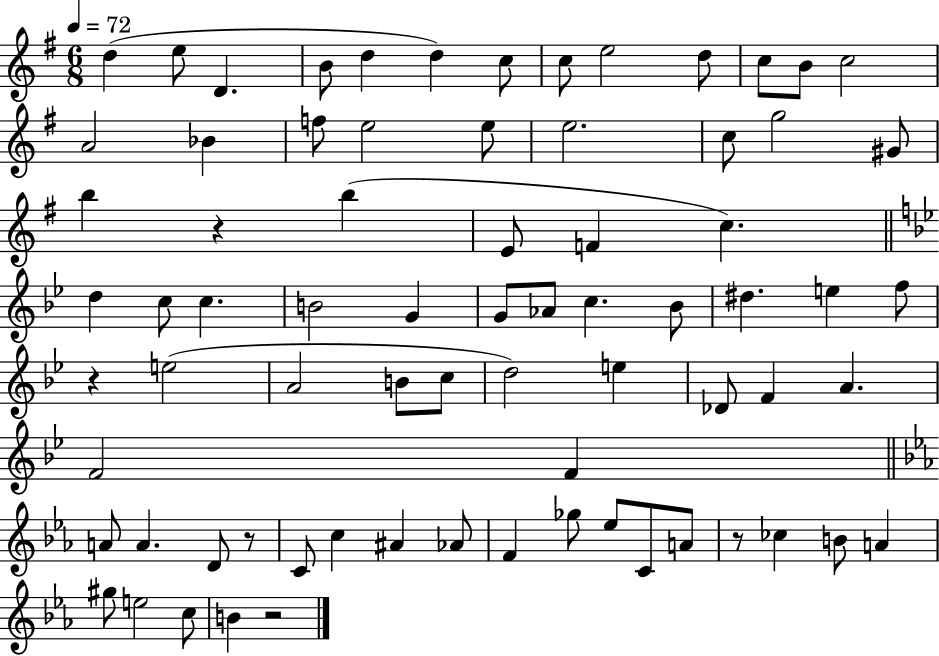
X:1
T:
M:6/8
L:1/8
Q:1/4=72
K:G
(d2 e D3 | B d2 d2) c | c e4 d | c B c4 |
A4 _B2 | =f e4 e | e6 | c g4 ^G |
b2 z2 (b2 | E =F2 c3) ||
K:Bb
d2 c c3 | =B4 G2 | G _A c3 B | ^d3 =e2 f |
z2 (=e4 | A4 =B c | d4) =e2 | _D F2 A3 |
F4 F2 ||
K:Eb
=A =A3 D z | C c2 ^A2 _A | F2 _g e C =A | z _c2 =B =A2 |
^g =e4 c | =B2 z4 |]